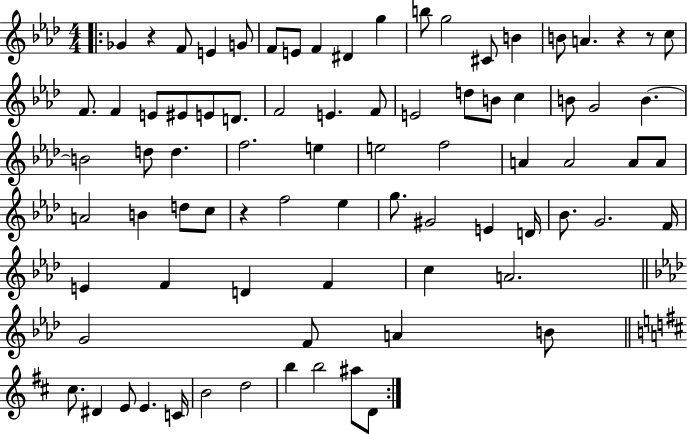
X:1
T:
M:4/4
L:1/8
K:Ab
|: _G2 z2 F =E2 =G | F =E F2 ^D2 g2 | =b g4 ^C =B2 | =B =A3 z2 z c |
F3/2 F2 =E ^E =E =D3/2 | F4 =E3 F | =E4 =d =B c2 | =B G4 =B3- |
=B4 =d =d3 | f6 =e2 | =e4 f4 | =A2 =A4 =A =A |
=A4 =B2 =d c | z2 f4 e2 | g3/2 ^G4 =E2 =D/2 | B3/2 G6 F/2 |
=E2 F2 =D2 F2 | c2 =A6 ||
K:Ab
G4 F =A2 =B ||
K:D
c3/2 ^D2 E E3 =C/2 | B4 d4 | b2 b4 ^a D :|